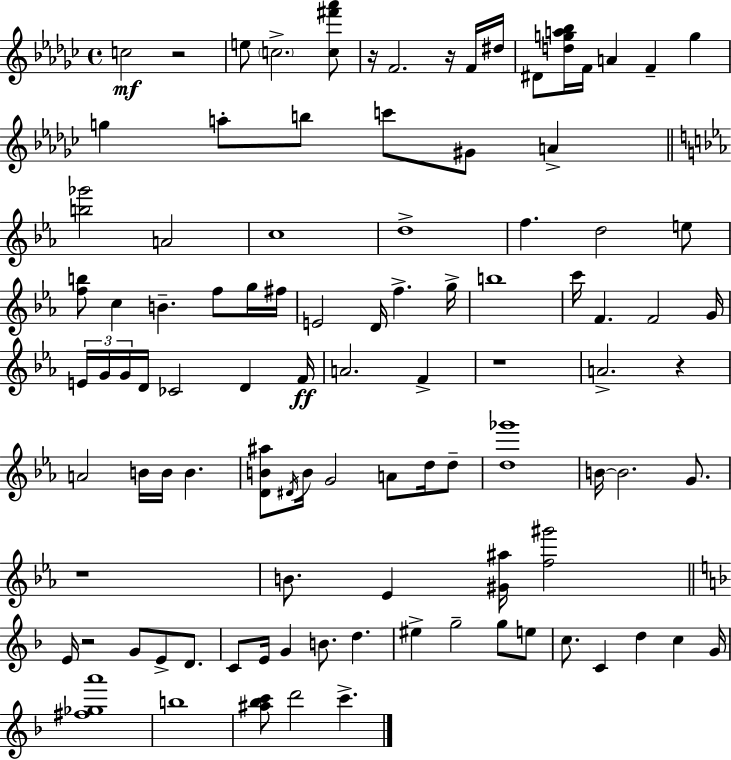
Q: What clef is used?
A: treble